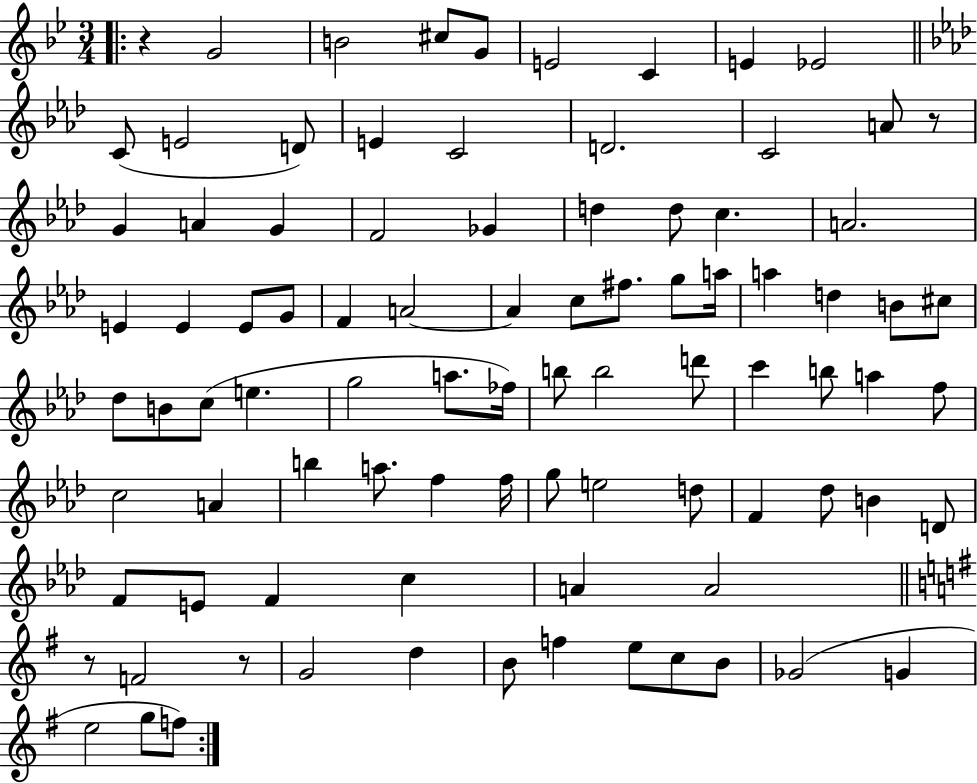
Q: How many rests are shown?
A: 4